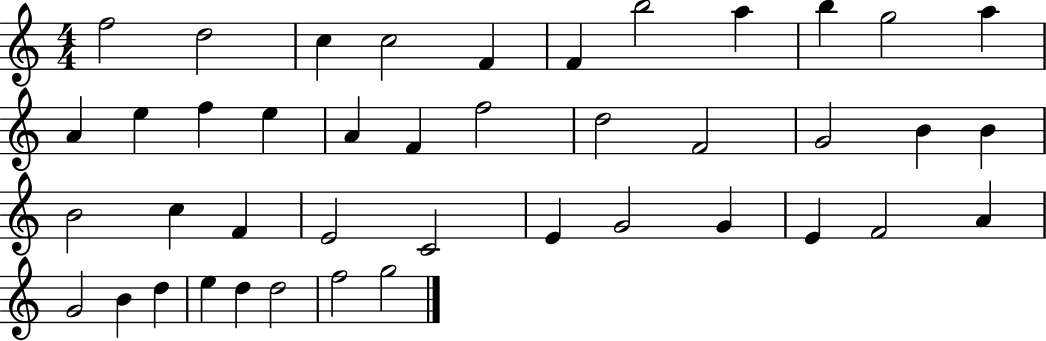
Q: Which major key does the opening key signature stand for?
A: C major